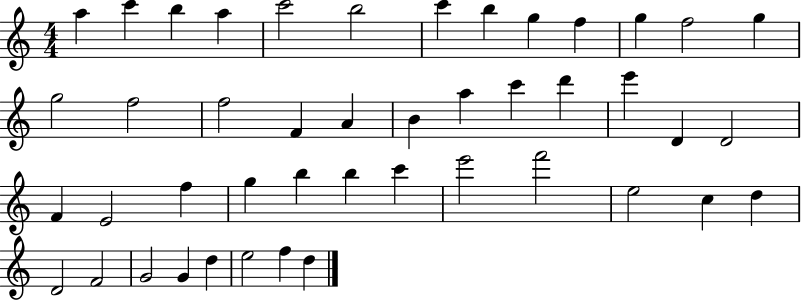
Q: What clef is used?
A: treble